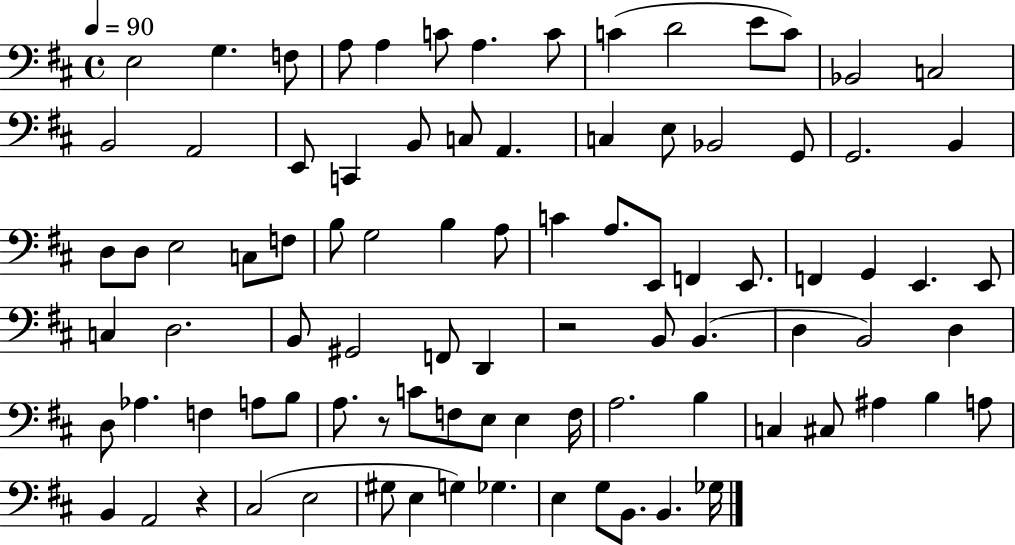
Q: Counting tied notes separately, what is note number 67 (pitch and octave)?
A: F3